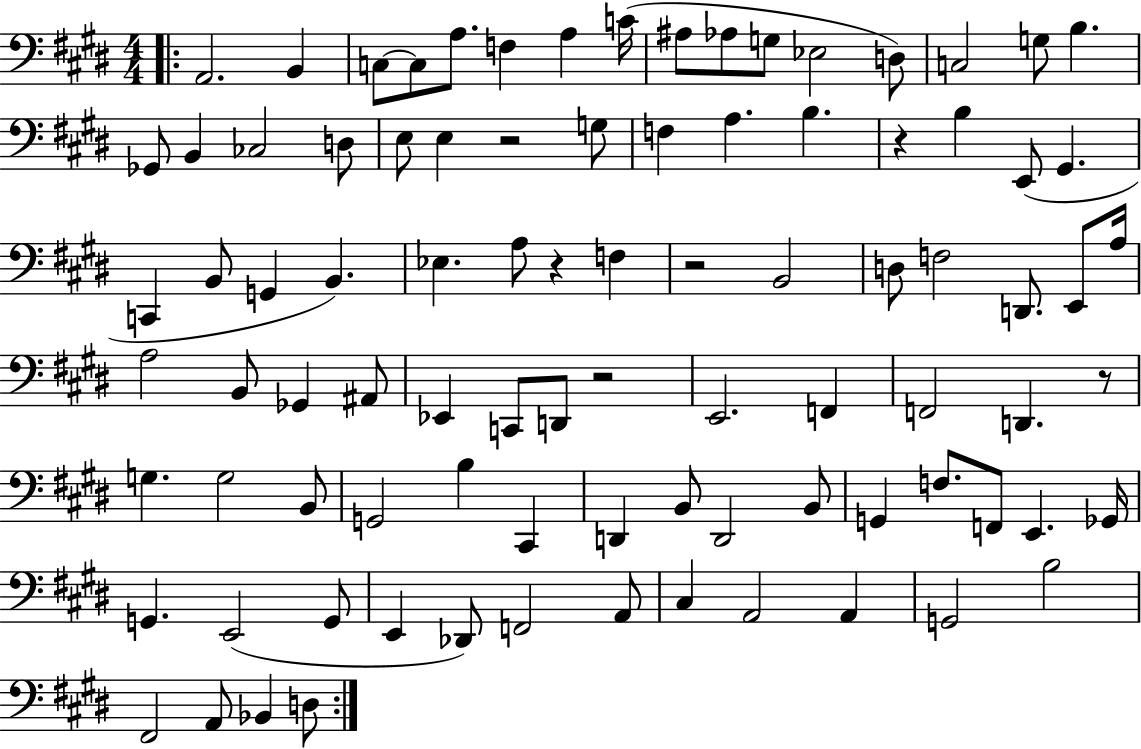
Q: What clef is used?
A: bass